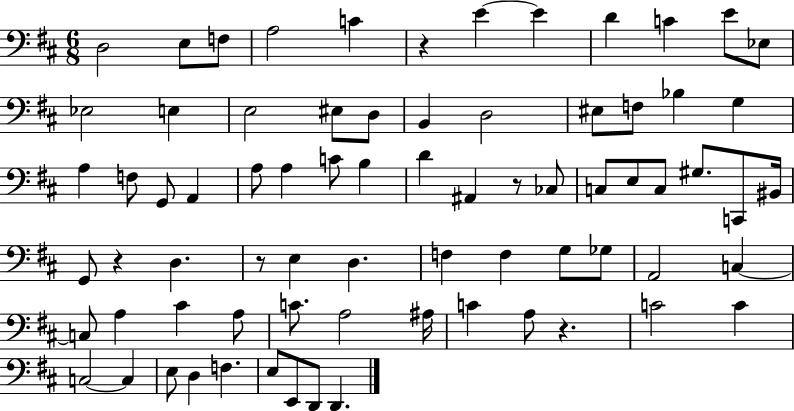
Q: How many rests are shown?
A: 5